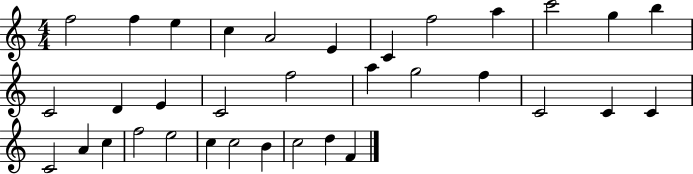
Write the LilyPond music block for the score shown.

{
  \clef treble
  \numericTimeSignature
  \time 4/4
  \key c \major
  f''2 f''4 e''4 | c''4 a'2 e'4 | c'4 f''2 a''4 | c'''2 g''4 b''4 | \break c'2 d'4 e'4 | c'2 f''2 | a''4 g''2 f''4 | c'2 c'4 c'4 | \break c'2 a'4 c''4 | f''2 e''2 | c''4 c''2 b'4 | c''2 d''4 f'4 | \break \bar "|."
}